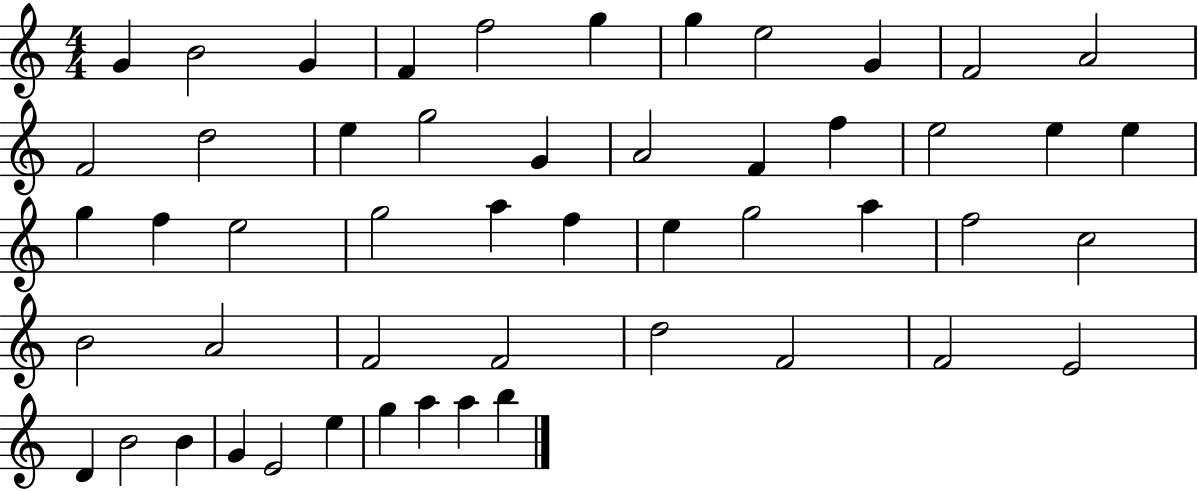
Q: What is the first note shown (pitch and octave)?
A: G4